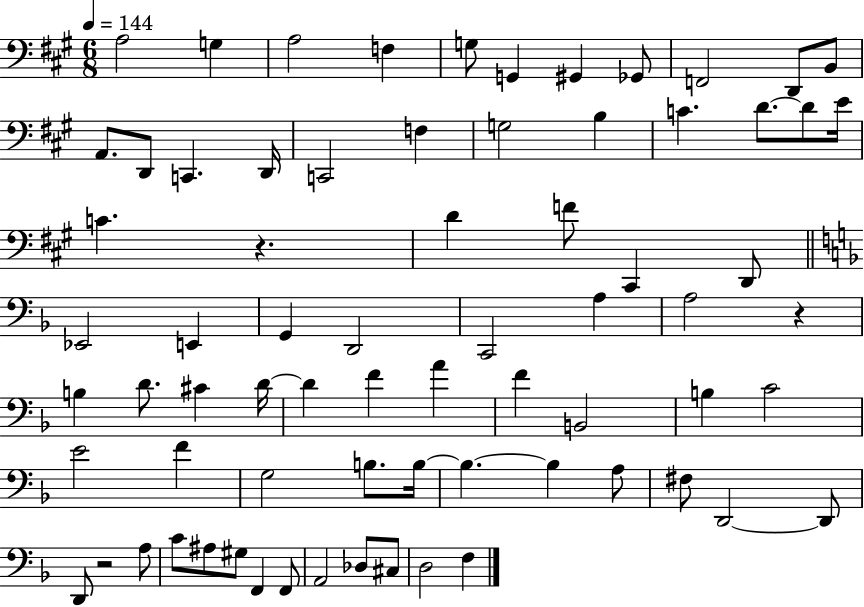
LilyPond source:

{
  \clef bass
  \numericTimeSignature
  \time 6/8
  \key a \major
  \tempo 4 = 144
  a2 g4 | a2 f4 | g8 g,4 gis,4 ges,8 | f,2 d,8 b,8 | \break a,8. d,8 c,4. d,16 | c,2 f4 | g2 b4 | c'4. d'8.~ d'8 e'16 | \break c'4. r4. | d'4 f'8 cis,4 d,8 | \bar "||" \break \key f \major ees,2 e,4 | g,4 d,2 | c,2 a4 | a2 r4 | \break b4 d'8. cis'4 d'16~ | d'4 f'4 a'4 | f'4 b,2 | b4 c'2 | \break e'2 f'4 | g2 b8. b16~ | b4.~ b4 a8 | fis8 d,2~ d,8 | \break d,8 r2 a8 | c'8 ais8 gis8 f,4 f,8 | a,2 des8 cis8 | d2 f4 | \break \bar "|."
}